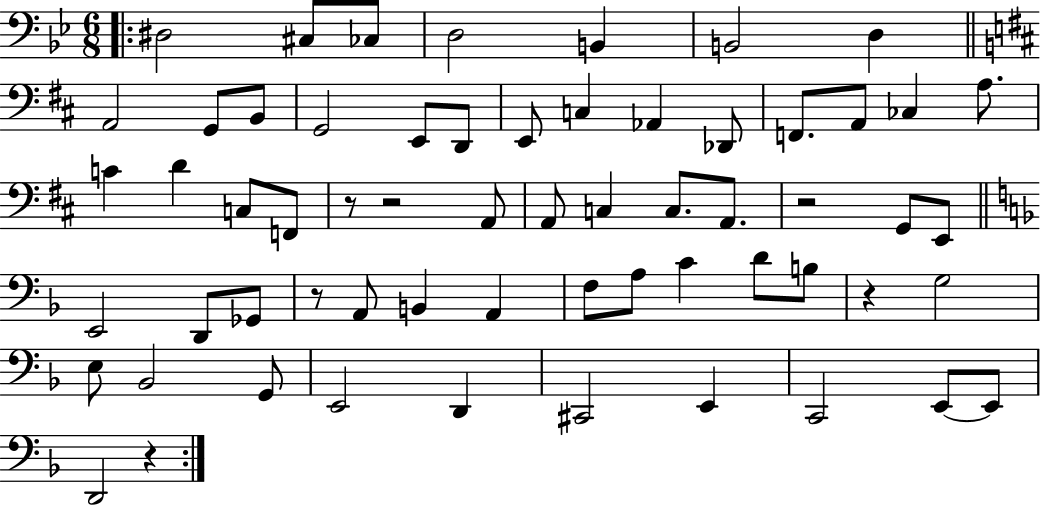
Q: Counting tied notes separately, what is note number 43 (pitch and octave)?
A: B3